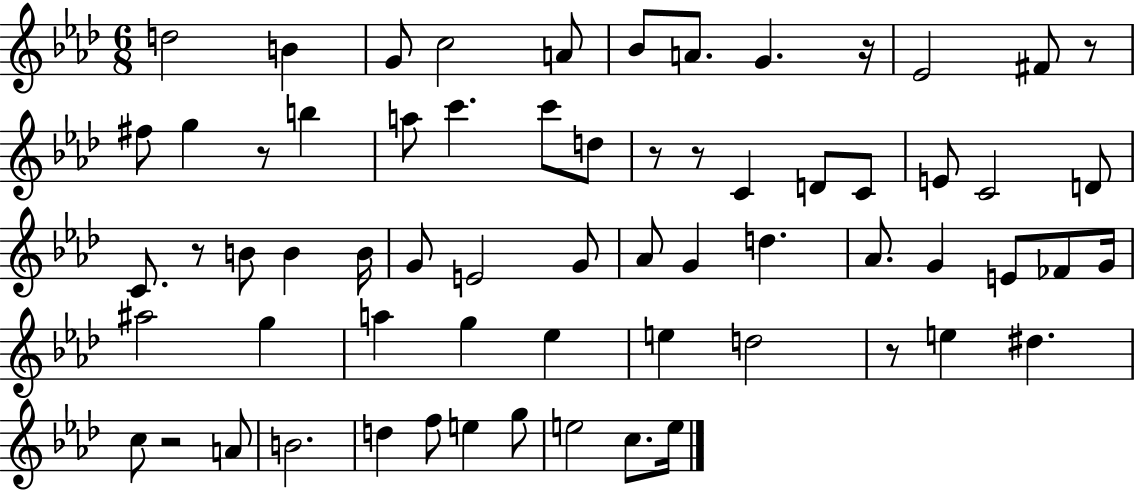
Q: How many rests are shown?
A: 8